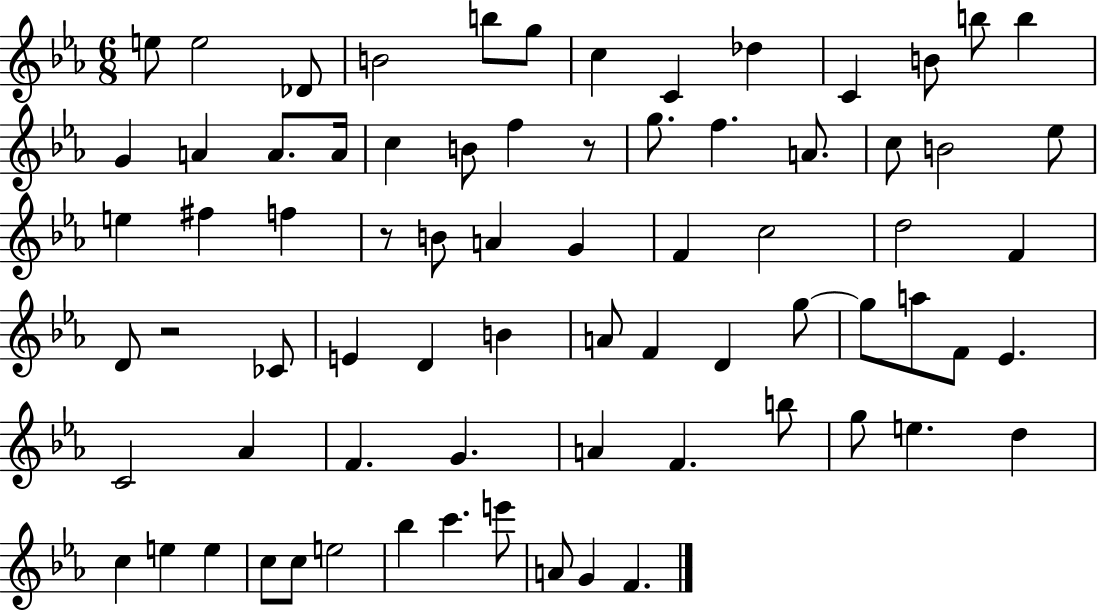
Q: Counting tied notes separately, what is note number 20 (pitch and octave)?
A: F5